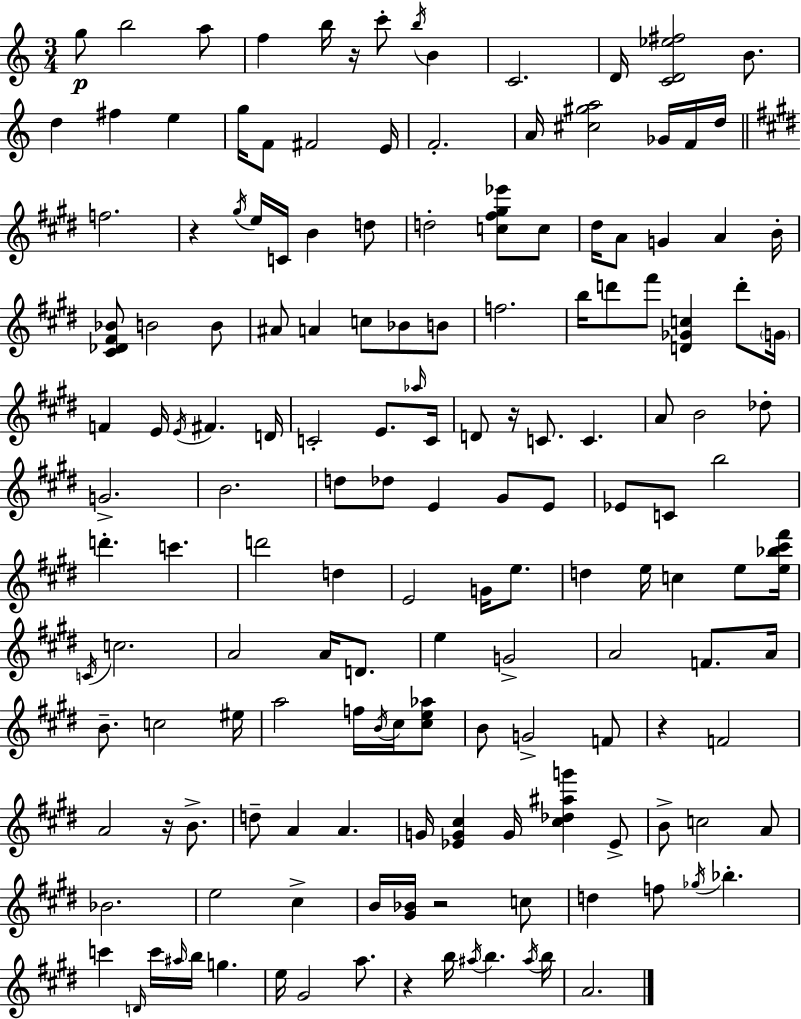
G5/e B5/h A5/e F5/q B5/s R/s C6/e {B5/s} B4/q C4/h. D4/s [C4,D4,Eb5,F#5]/h B4/e. D5/q F#5/q E5/q G5/s F4/e F#4/h E4/s F4/h. A4/s [C#5,G#5,A5]/h Gb4/s F4/s D5/s F5/h. R/q {G#5/s} E5/s C4/s B4/q D5/e D5/h [C5,F#5,G#5,Eb6]/e C5/e D#5/s A4/e G4/q A4/q B4/s [C#4,Db4,F#4,Bb4]/e B4/h B4/e A#4/e A4/q C5/e Bb4/e B4/e F5/h. B5/s D6/e F#6/e [D4,Gb4,C5]/q D6/e G4/s F4/q E4/s {E4/s} F#4/q. D4/s C4/h E4/e. {Ab5/s} C4/s D4/e R/s C4/e. C4/q. A4/e B4/h Db5/e G4/h. B4/h. D5/e Db5/e E4/q G#4/e E4/e Eb4/e C4/e B5/h D6/q. C6/q. D6/h D5/q E4/h G4/s E5/e. D5/q E5/s C5/q E5/e [E5,Bb5,C#6,F#6]/s {C4/s} C5/h. A4/h A4/s D4/e. E5/q G4/h A4/h F4/e. A4/s B4/e. C5/h E#5/s A5/h F5/s {B4/s} C#5/s [C#5,E5,Ab5]/e B4/e G4/h F4/e R/q F4/h A4/h R/s B4/e. D5/e A4/q A4/q. G4/s [Eb4,G4,C#5]/q G4/s [C#5,Db5,A#5,G6]/q Eb4/e B4/e C5/h A4/e Bb4/h. E5/h C#5/q B4/s [G#4,Bb4]/s R/h C5/e D5/q F5/e {Gb5/s} Bb5/q. C6/q {D4/s} C6/s {A#5/s} B5/s G5/q. E5/s G#4/h A5/e. R/q B5/s {A#5/s} B5/q. {A#5/s} B5/s A4/h.